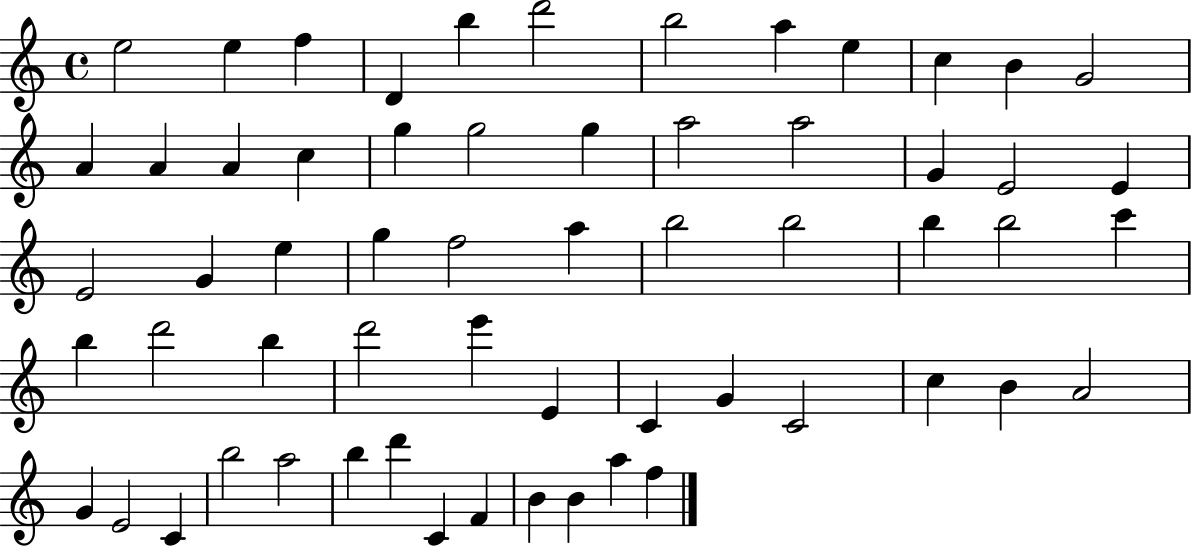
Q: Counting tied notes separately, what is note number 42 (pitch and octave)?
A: C4